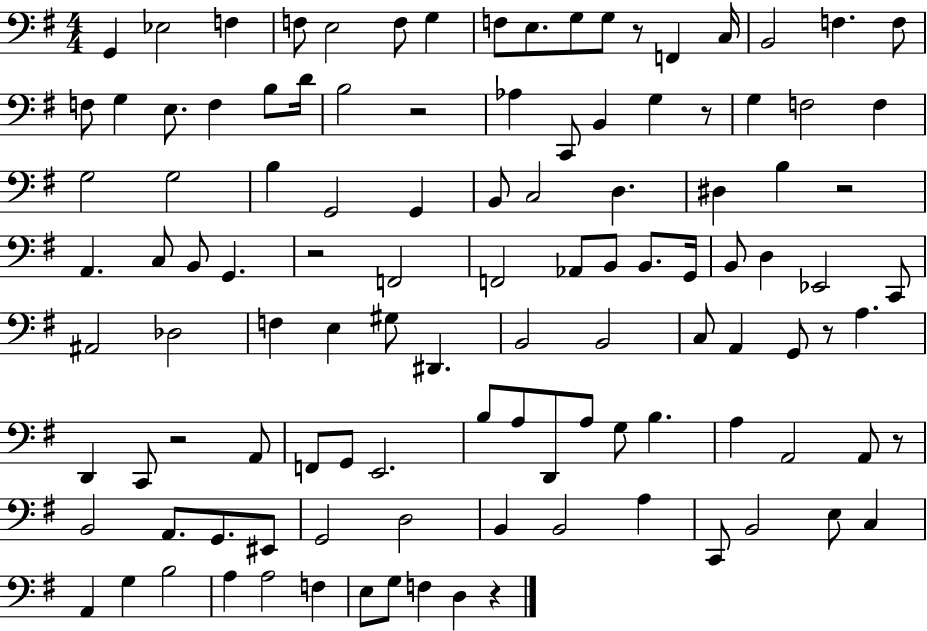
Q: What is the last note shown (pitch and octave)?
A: D3